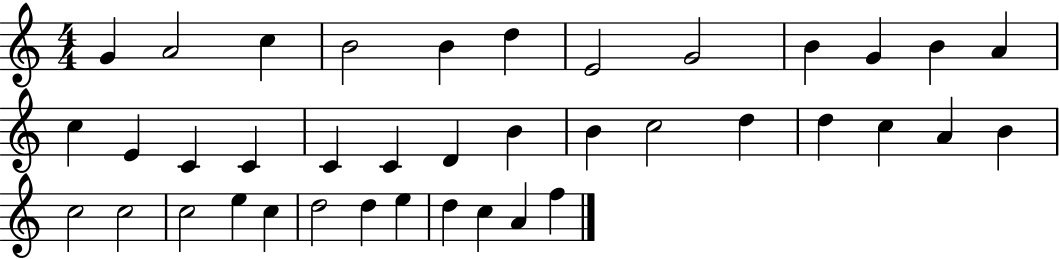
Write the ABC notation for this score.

X:1
T:
M:4/4
L:1/8
K:C
G2 A4 c2 | B4 B2 d2 | E4 G4 | B2 G2 B2 A2 |
c2 E2 C2 C2 | C2 C2 D2 B2 | B2 c4 d2 | d2 c2 A2 B2 |
c4 c4 | c4 e2 c2 | d4 d2 e2 | d2 c2 A2 f2 |]